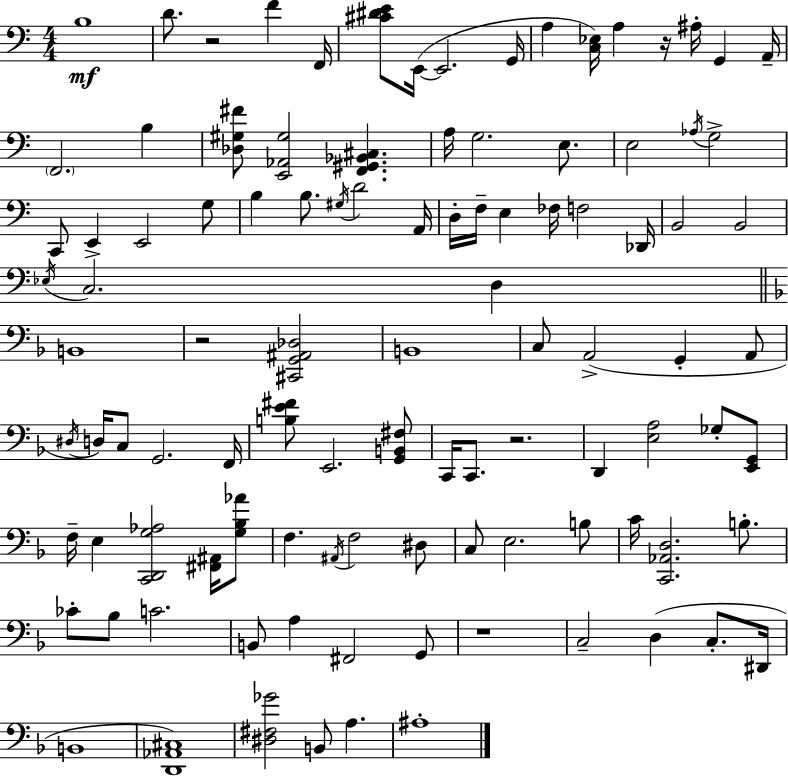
X:1
T:
M:4/4
L:1/8
K:C clef=bass
!mf!B,8 | D3/2 z4 F2 F,,/2 | [^C^DE] (E,,/2- E,,6 G,,/2 | A,2 [C,_E,]/2) A,2 z/2 .^A,/2 G,,2 !tenuto!=A,,/2 |
F,,6 B,2 | [_D,^G,^F] [E,,_A,,^G,]4 [=F,,^G,,_B,,^C,]3 | A,/2 G,6 E,3/2 | E,4 {/_A,/2} !accent!G,4 |
C,, !accent!E,,2 E,,4 G, | B,2 B,3/2 {/^G,/2} D4 A,,/2 | .D,/2 !tenuto!F,/2 E,2 _F,/2 =F,4 _D,,/2 | B,,4 B,,4 |
{/_E,/2} C,6 D,2 ||
K:F clef=bass
=B,,8 | z4 [^C,,G,,^A,,_D,]4 | =B,,8 | C, (!accent!A,,4 .G,,2 A,, |
{/^D,/2} =D,/2) C, G,,6 F,,/2 | [=B,E^F] E,,6 [G,,=B,,^F,] | C,,/2 C,,3/2 z6 | D,,2 [E,A,]4 ._G, [E,,=G,,] |
!tenuto!F,/2 E,2 [C,,D,,G,_A,]4 [^F,,^A,,]/2 [G,B,_A] | F,3 {/^A,,/2} F,4 ^D, | C, E,6 =B, | C/2 [C,,_A,,D,]6 .=B,3/2 |
._C B, =C6 | =B,, A,2 ^F,,4 G,, | z8 | !tenuto!C,4 (D,2 .C,3/2 ^D,,/2 |
=B,,8 | [D,,_A,,^C,]8) | [^D,^F,_G]4 =B,, A,3 | .^A,8 |]